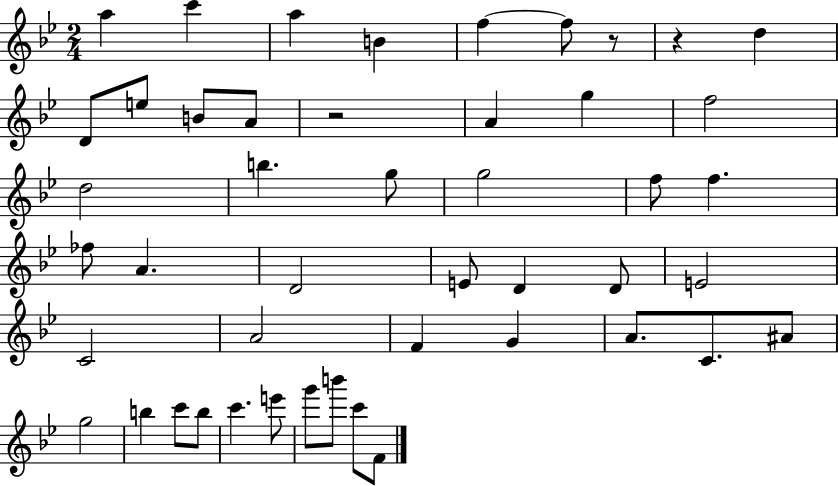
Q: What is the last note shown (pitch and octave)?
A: F4